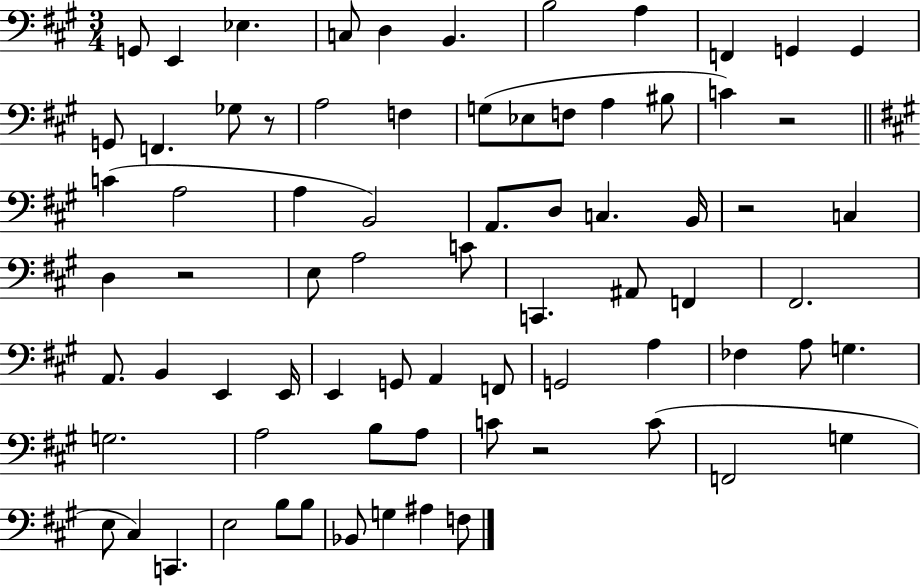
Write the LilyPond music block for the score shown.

{
  \clef bass
  \numericTimeSignature
  \time 3/4
  \key a \major
  g,8 e,4 ees4. | c8 d4 b,4. | b2 a4 | f,4 g,4 g,4 | \break g,8 f,4. ges8 r8 | a2 f4 | g8( ees8 f8 a4 bis8 | c'4) r2 | \break \bar "||" \break \key a \major c'4( a2 | a4 b,2) | a,8. d8 c4. b,16 | r2 c4 | \break d4 r2 | e8 a2 c'8 | c,4. ais,8 f,4 | fis,2. | \break a,8. b,4 e,4 e,16 | e,4 g,8 a,4 f,8 | g,2 a4 | fes4 a8 g4. | \break g2. | a2 b8 a8 | c'8 r2 c'8( | f,2 g4 | \break e8 cis4) c,4. | e2 b8 b8 | bes,8 g4 ais4 f8 | \bar "|."
}